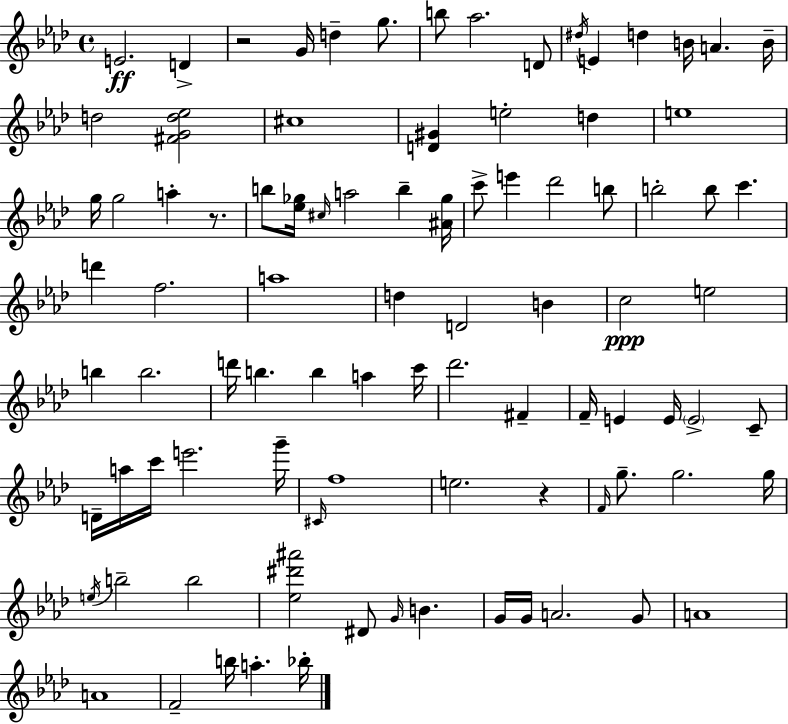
X:1
T:
M:C
L:1/8
K:Ab
!ff!=E6 !accent!=D2 | z4 G/2 !tenuto!=d2 g3/2 | =b a6 =D | {/^d/2} =E2 =d2 =B/2 =A3 !tenuto!=B/2 |
=d4 [^FG=de]4 | ^c8 | [=D^G]2 .=e4 =d2 | =e8 |
g/2 g4 .=a2 z3/2 | =b [e_g]/2 {^c/2} =a4 !tenuto!=b2 [^A_g]/2 | !accent!c' =e'2 d'4 =b | .=b4 =b c'3 |
=d'2 f6 | =a8 | =d2 =D4 =B2 | !ppp!c4 =e4 |
=b2 =b6 | =d'/2 =b3 =b2 =a2 c'/2 | d'6 !tenuto!^F2 | !tenuto!F/2 =E2 =E/2 !accent!=E4 !tenuto!C |
!tenuto!=D/2 =a/2 c'/2 =e'6 !tenuto!g'/2 | {^C/2} f8 | =e6 z2 | {F/2} !tenuto!g3/2 g6 g/2 |
{/=e/2} !tenuto!=b4 =b4 | [e^d'^a']4 ^D {G/2} =B3 | G/2 G/2 =A6 G | =A8 |
=A8 | !tenuto!F4 =b/2 .=a3 ._b/2 |]